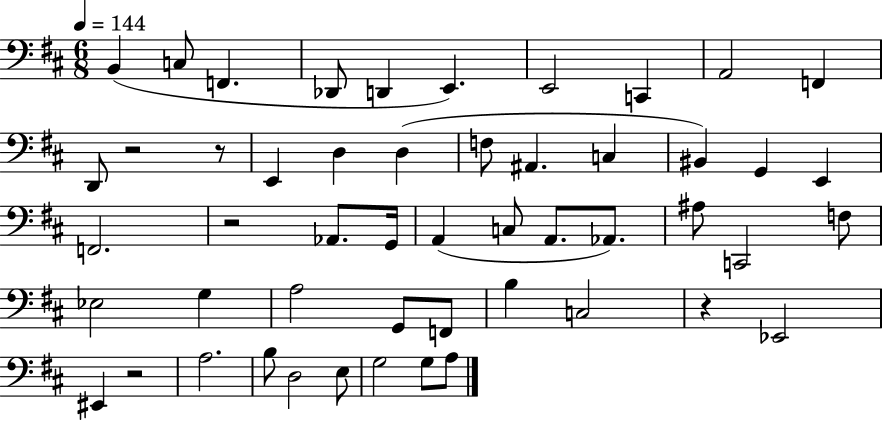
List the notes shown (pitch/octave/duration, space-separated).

B2/q C3/e F2/q. Db2/e D2/q E2/q. E2/h C2/q A2/h F2/q D2/e R/h R/e E2/q D3/q D3/q F3/e A#2/q. C3/q B#2/q G2/q E2/q F2/h. R/h Ab2/e. G2/s A2/q C3/e A2/e. Ab2/e. A#3/e C2/h F3/e Eb3/h G3/q A3/h G2/e F2/e B3/q C3/h R/q Eb2/h E#2/q R/h A3/h. B3/e D3/h E3/e G3/h G3/e A3/e